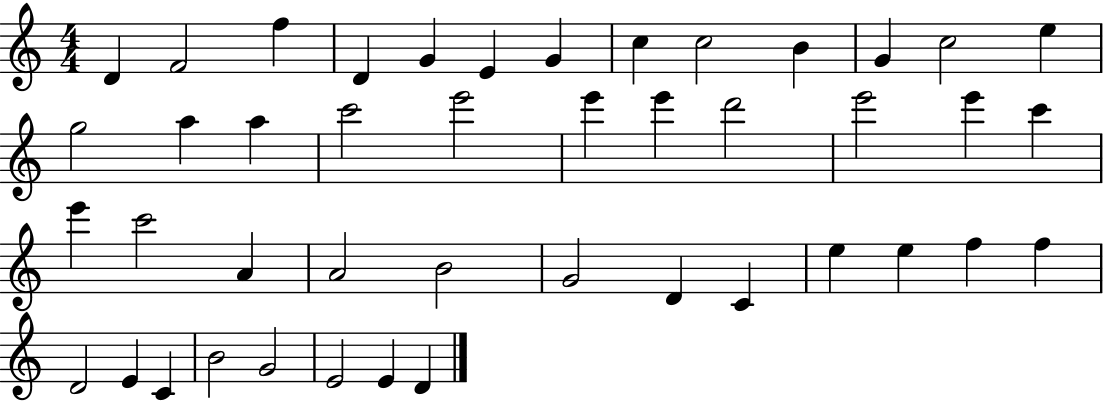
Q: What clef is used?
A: treble